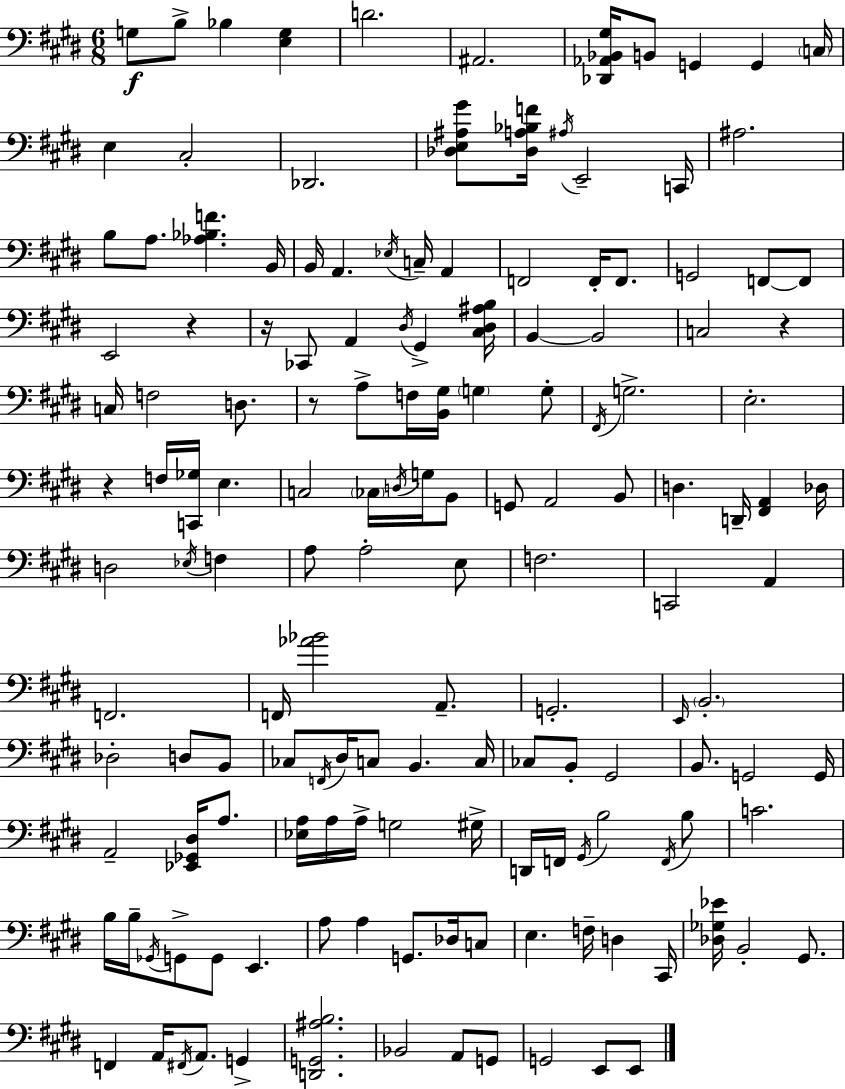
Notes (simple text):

G3/e B3/e Bb3/q [E3,G3]/q D4/h. A#2/h. [Db2,Ab2,Bb2,G#3]/s B2/e G2/q G2/q C3/s E3/q C#3/h Db2/h. [Db3,E3,A#3,G#4]/e [Db3,A3,Bb3,F4]/s {A#3/s} E2/h C2/s A#3/h. B3/e A3/e. [Ab3,Bb3,F4]/q. B2/s B2/s A2/q. {Eb3/s} C3/s A2/q F2/h F2/s F2/e. G2/h F2/e F2/e E2/h R/q R/s Cb2/e A2/q {D#3/s} G#2/q [C#3,D#3,A#3,B3]/s B2/q B2/h C3/h R/q C3/s F3/h D3/e. R/e A3/e F3/s [B2,G#3]/s G3/q G3/e {F#2/s} G3/h. E3/h. R/q F3/s [C2,Gb3]/s E3/q. C3/h Cb3/s {D3/s} G3/s B2/e G2/e A2/h B2/e D3/q. D2/s [F#2,A2]/q Db3/s D3/h {Eb3/s} F3/q A3/e A3/h E3/e F3/h. C2/h A2/q F2/h. F2/s [Ab4,Bb4]/h A2/e. G2/h. {E2/s} B2/h. Db3/h D3/e B2/e Cb3/e {F2/s} D#3/s C3/e B2/q. C3/s Cb3/e B2/e G#2/h B2/e. G2/h G2/s A2/h [Eb2,Gb2,D#3]/s A3/e. [Eb3,A3]/s A3/s A3/s G3/h G#3/s D2/s F2/s {G#2/s} B3/h {F2/s} B3/e C4/h. B3/s B3/s {Gb2/s} G2/e G2/e E2/q. A3/e A3/q G2/e. Db3/s C3/e E3/q. F3/s D3/q C#2/s [Db3,Gb3,Eb4]/s B2/h G#2/e. F2/q A2/s {F#2/s} A2/e. G2/q [D2,G2,A#3,B3]/h. Bb2/h A2/e G2/e G2/h E2/e E2/e